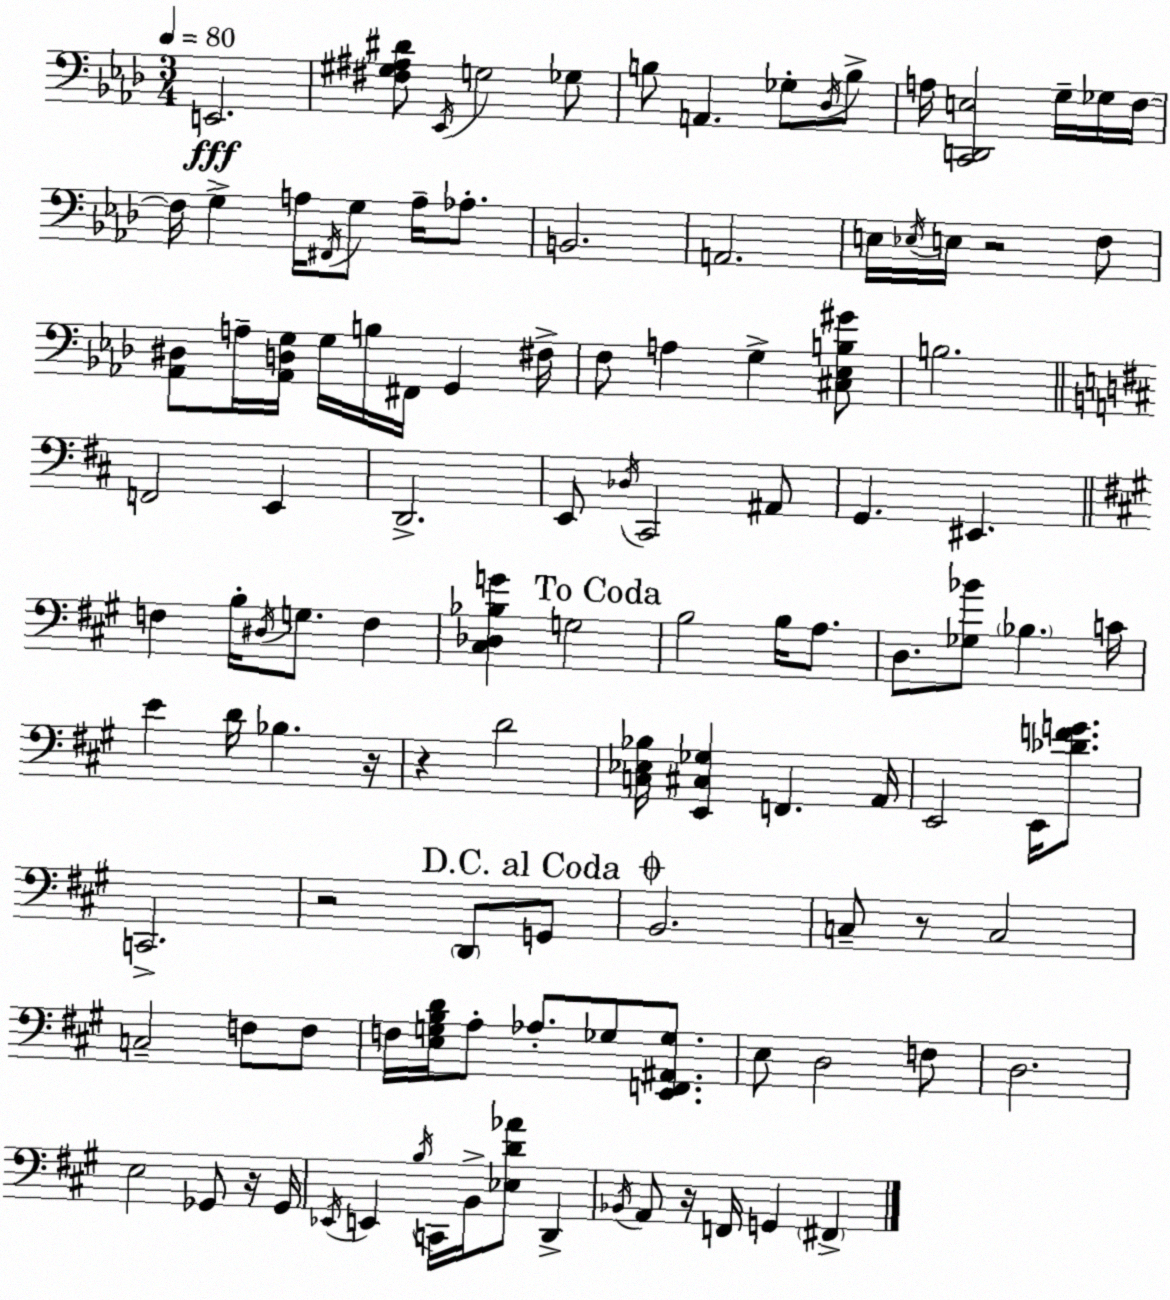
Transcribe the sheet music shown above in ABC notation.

X:1
T:
M:3/4
L:1/8
Q:1/4=80
K:Fm clef=bass
!fff!=E,,6 | [^F,^G,^A,^D] {/E,,/2} =G,4 _G, | =B, =A,,3 ._G, {/D,/2} !accent!=B, | =A,/2 [C,,=D,,=E,]4 !tenuto!G,/2 _G,/2 F,/2- |
F,/2 !accent!G,2 =A,/2 {/^F,,/2} G, !tenuto!=A,/2 ._A,3/2 | =B,,6 | =A,,6 | =E,/2 {/_E,/2} =E,/2 z4 F, |
[A,,^D,] !tenuto!=A,/2 [_A,,=D,G,]/2 G,/2 =B,/2 ^F,,/2 G,,2 !accent!^F,/2 | F, =A,2 !accent!G,2 [^C,E,=B,^G] | =B,6 ||
K:Bm clef=bass
=F,,4 E,,2 | !accent!D,,6 | E,, {/_D,/2} C,,4 ^A,, | G,,3 ^E,,3 ||
K:A clef=bass
=F,2 .B,/2 {/^D,/2} =G,3/2 =F,2 | [C,_D,_B,=G]2 =G,4 "^To Coda"| B,4 B,/2 A,3/2 | D,3/2 [_G,_B] _B,3 =C/2 |
E2 D/2 _B,3 z/2 | z2 D4 | [=C,_E,_B,]/2 [=E,,^C,_G,]2 =F,,3 A,,/2 | E,,4 E,,/2 [_D=F=G]3/2 |
!accent!=C,,6 | z4 D,, =G,, "^D.C. al Coda"| !coda!B,,6 | !tenuto!=C, z =C,4 |
!tenuto!=C,4 =F, =F, | =F,/2 [E,=G,B,D]/2 .A, ._A,3/2 _G, [E,,=F,,^A,,_G,]3/2 | E, D,4 =F, | D,6 |
E,4 _G,, z/2 _G,,/2 | {/_E,,/2} =E,,2 {/B,/2} =C,,/2 !accent!B,,/2 [_E,D_A] !accent!D,,2 | {/_B,,/2} A,, z/2 =F,,/2 =G,,2 !accent!^F,,2 |]